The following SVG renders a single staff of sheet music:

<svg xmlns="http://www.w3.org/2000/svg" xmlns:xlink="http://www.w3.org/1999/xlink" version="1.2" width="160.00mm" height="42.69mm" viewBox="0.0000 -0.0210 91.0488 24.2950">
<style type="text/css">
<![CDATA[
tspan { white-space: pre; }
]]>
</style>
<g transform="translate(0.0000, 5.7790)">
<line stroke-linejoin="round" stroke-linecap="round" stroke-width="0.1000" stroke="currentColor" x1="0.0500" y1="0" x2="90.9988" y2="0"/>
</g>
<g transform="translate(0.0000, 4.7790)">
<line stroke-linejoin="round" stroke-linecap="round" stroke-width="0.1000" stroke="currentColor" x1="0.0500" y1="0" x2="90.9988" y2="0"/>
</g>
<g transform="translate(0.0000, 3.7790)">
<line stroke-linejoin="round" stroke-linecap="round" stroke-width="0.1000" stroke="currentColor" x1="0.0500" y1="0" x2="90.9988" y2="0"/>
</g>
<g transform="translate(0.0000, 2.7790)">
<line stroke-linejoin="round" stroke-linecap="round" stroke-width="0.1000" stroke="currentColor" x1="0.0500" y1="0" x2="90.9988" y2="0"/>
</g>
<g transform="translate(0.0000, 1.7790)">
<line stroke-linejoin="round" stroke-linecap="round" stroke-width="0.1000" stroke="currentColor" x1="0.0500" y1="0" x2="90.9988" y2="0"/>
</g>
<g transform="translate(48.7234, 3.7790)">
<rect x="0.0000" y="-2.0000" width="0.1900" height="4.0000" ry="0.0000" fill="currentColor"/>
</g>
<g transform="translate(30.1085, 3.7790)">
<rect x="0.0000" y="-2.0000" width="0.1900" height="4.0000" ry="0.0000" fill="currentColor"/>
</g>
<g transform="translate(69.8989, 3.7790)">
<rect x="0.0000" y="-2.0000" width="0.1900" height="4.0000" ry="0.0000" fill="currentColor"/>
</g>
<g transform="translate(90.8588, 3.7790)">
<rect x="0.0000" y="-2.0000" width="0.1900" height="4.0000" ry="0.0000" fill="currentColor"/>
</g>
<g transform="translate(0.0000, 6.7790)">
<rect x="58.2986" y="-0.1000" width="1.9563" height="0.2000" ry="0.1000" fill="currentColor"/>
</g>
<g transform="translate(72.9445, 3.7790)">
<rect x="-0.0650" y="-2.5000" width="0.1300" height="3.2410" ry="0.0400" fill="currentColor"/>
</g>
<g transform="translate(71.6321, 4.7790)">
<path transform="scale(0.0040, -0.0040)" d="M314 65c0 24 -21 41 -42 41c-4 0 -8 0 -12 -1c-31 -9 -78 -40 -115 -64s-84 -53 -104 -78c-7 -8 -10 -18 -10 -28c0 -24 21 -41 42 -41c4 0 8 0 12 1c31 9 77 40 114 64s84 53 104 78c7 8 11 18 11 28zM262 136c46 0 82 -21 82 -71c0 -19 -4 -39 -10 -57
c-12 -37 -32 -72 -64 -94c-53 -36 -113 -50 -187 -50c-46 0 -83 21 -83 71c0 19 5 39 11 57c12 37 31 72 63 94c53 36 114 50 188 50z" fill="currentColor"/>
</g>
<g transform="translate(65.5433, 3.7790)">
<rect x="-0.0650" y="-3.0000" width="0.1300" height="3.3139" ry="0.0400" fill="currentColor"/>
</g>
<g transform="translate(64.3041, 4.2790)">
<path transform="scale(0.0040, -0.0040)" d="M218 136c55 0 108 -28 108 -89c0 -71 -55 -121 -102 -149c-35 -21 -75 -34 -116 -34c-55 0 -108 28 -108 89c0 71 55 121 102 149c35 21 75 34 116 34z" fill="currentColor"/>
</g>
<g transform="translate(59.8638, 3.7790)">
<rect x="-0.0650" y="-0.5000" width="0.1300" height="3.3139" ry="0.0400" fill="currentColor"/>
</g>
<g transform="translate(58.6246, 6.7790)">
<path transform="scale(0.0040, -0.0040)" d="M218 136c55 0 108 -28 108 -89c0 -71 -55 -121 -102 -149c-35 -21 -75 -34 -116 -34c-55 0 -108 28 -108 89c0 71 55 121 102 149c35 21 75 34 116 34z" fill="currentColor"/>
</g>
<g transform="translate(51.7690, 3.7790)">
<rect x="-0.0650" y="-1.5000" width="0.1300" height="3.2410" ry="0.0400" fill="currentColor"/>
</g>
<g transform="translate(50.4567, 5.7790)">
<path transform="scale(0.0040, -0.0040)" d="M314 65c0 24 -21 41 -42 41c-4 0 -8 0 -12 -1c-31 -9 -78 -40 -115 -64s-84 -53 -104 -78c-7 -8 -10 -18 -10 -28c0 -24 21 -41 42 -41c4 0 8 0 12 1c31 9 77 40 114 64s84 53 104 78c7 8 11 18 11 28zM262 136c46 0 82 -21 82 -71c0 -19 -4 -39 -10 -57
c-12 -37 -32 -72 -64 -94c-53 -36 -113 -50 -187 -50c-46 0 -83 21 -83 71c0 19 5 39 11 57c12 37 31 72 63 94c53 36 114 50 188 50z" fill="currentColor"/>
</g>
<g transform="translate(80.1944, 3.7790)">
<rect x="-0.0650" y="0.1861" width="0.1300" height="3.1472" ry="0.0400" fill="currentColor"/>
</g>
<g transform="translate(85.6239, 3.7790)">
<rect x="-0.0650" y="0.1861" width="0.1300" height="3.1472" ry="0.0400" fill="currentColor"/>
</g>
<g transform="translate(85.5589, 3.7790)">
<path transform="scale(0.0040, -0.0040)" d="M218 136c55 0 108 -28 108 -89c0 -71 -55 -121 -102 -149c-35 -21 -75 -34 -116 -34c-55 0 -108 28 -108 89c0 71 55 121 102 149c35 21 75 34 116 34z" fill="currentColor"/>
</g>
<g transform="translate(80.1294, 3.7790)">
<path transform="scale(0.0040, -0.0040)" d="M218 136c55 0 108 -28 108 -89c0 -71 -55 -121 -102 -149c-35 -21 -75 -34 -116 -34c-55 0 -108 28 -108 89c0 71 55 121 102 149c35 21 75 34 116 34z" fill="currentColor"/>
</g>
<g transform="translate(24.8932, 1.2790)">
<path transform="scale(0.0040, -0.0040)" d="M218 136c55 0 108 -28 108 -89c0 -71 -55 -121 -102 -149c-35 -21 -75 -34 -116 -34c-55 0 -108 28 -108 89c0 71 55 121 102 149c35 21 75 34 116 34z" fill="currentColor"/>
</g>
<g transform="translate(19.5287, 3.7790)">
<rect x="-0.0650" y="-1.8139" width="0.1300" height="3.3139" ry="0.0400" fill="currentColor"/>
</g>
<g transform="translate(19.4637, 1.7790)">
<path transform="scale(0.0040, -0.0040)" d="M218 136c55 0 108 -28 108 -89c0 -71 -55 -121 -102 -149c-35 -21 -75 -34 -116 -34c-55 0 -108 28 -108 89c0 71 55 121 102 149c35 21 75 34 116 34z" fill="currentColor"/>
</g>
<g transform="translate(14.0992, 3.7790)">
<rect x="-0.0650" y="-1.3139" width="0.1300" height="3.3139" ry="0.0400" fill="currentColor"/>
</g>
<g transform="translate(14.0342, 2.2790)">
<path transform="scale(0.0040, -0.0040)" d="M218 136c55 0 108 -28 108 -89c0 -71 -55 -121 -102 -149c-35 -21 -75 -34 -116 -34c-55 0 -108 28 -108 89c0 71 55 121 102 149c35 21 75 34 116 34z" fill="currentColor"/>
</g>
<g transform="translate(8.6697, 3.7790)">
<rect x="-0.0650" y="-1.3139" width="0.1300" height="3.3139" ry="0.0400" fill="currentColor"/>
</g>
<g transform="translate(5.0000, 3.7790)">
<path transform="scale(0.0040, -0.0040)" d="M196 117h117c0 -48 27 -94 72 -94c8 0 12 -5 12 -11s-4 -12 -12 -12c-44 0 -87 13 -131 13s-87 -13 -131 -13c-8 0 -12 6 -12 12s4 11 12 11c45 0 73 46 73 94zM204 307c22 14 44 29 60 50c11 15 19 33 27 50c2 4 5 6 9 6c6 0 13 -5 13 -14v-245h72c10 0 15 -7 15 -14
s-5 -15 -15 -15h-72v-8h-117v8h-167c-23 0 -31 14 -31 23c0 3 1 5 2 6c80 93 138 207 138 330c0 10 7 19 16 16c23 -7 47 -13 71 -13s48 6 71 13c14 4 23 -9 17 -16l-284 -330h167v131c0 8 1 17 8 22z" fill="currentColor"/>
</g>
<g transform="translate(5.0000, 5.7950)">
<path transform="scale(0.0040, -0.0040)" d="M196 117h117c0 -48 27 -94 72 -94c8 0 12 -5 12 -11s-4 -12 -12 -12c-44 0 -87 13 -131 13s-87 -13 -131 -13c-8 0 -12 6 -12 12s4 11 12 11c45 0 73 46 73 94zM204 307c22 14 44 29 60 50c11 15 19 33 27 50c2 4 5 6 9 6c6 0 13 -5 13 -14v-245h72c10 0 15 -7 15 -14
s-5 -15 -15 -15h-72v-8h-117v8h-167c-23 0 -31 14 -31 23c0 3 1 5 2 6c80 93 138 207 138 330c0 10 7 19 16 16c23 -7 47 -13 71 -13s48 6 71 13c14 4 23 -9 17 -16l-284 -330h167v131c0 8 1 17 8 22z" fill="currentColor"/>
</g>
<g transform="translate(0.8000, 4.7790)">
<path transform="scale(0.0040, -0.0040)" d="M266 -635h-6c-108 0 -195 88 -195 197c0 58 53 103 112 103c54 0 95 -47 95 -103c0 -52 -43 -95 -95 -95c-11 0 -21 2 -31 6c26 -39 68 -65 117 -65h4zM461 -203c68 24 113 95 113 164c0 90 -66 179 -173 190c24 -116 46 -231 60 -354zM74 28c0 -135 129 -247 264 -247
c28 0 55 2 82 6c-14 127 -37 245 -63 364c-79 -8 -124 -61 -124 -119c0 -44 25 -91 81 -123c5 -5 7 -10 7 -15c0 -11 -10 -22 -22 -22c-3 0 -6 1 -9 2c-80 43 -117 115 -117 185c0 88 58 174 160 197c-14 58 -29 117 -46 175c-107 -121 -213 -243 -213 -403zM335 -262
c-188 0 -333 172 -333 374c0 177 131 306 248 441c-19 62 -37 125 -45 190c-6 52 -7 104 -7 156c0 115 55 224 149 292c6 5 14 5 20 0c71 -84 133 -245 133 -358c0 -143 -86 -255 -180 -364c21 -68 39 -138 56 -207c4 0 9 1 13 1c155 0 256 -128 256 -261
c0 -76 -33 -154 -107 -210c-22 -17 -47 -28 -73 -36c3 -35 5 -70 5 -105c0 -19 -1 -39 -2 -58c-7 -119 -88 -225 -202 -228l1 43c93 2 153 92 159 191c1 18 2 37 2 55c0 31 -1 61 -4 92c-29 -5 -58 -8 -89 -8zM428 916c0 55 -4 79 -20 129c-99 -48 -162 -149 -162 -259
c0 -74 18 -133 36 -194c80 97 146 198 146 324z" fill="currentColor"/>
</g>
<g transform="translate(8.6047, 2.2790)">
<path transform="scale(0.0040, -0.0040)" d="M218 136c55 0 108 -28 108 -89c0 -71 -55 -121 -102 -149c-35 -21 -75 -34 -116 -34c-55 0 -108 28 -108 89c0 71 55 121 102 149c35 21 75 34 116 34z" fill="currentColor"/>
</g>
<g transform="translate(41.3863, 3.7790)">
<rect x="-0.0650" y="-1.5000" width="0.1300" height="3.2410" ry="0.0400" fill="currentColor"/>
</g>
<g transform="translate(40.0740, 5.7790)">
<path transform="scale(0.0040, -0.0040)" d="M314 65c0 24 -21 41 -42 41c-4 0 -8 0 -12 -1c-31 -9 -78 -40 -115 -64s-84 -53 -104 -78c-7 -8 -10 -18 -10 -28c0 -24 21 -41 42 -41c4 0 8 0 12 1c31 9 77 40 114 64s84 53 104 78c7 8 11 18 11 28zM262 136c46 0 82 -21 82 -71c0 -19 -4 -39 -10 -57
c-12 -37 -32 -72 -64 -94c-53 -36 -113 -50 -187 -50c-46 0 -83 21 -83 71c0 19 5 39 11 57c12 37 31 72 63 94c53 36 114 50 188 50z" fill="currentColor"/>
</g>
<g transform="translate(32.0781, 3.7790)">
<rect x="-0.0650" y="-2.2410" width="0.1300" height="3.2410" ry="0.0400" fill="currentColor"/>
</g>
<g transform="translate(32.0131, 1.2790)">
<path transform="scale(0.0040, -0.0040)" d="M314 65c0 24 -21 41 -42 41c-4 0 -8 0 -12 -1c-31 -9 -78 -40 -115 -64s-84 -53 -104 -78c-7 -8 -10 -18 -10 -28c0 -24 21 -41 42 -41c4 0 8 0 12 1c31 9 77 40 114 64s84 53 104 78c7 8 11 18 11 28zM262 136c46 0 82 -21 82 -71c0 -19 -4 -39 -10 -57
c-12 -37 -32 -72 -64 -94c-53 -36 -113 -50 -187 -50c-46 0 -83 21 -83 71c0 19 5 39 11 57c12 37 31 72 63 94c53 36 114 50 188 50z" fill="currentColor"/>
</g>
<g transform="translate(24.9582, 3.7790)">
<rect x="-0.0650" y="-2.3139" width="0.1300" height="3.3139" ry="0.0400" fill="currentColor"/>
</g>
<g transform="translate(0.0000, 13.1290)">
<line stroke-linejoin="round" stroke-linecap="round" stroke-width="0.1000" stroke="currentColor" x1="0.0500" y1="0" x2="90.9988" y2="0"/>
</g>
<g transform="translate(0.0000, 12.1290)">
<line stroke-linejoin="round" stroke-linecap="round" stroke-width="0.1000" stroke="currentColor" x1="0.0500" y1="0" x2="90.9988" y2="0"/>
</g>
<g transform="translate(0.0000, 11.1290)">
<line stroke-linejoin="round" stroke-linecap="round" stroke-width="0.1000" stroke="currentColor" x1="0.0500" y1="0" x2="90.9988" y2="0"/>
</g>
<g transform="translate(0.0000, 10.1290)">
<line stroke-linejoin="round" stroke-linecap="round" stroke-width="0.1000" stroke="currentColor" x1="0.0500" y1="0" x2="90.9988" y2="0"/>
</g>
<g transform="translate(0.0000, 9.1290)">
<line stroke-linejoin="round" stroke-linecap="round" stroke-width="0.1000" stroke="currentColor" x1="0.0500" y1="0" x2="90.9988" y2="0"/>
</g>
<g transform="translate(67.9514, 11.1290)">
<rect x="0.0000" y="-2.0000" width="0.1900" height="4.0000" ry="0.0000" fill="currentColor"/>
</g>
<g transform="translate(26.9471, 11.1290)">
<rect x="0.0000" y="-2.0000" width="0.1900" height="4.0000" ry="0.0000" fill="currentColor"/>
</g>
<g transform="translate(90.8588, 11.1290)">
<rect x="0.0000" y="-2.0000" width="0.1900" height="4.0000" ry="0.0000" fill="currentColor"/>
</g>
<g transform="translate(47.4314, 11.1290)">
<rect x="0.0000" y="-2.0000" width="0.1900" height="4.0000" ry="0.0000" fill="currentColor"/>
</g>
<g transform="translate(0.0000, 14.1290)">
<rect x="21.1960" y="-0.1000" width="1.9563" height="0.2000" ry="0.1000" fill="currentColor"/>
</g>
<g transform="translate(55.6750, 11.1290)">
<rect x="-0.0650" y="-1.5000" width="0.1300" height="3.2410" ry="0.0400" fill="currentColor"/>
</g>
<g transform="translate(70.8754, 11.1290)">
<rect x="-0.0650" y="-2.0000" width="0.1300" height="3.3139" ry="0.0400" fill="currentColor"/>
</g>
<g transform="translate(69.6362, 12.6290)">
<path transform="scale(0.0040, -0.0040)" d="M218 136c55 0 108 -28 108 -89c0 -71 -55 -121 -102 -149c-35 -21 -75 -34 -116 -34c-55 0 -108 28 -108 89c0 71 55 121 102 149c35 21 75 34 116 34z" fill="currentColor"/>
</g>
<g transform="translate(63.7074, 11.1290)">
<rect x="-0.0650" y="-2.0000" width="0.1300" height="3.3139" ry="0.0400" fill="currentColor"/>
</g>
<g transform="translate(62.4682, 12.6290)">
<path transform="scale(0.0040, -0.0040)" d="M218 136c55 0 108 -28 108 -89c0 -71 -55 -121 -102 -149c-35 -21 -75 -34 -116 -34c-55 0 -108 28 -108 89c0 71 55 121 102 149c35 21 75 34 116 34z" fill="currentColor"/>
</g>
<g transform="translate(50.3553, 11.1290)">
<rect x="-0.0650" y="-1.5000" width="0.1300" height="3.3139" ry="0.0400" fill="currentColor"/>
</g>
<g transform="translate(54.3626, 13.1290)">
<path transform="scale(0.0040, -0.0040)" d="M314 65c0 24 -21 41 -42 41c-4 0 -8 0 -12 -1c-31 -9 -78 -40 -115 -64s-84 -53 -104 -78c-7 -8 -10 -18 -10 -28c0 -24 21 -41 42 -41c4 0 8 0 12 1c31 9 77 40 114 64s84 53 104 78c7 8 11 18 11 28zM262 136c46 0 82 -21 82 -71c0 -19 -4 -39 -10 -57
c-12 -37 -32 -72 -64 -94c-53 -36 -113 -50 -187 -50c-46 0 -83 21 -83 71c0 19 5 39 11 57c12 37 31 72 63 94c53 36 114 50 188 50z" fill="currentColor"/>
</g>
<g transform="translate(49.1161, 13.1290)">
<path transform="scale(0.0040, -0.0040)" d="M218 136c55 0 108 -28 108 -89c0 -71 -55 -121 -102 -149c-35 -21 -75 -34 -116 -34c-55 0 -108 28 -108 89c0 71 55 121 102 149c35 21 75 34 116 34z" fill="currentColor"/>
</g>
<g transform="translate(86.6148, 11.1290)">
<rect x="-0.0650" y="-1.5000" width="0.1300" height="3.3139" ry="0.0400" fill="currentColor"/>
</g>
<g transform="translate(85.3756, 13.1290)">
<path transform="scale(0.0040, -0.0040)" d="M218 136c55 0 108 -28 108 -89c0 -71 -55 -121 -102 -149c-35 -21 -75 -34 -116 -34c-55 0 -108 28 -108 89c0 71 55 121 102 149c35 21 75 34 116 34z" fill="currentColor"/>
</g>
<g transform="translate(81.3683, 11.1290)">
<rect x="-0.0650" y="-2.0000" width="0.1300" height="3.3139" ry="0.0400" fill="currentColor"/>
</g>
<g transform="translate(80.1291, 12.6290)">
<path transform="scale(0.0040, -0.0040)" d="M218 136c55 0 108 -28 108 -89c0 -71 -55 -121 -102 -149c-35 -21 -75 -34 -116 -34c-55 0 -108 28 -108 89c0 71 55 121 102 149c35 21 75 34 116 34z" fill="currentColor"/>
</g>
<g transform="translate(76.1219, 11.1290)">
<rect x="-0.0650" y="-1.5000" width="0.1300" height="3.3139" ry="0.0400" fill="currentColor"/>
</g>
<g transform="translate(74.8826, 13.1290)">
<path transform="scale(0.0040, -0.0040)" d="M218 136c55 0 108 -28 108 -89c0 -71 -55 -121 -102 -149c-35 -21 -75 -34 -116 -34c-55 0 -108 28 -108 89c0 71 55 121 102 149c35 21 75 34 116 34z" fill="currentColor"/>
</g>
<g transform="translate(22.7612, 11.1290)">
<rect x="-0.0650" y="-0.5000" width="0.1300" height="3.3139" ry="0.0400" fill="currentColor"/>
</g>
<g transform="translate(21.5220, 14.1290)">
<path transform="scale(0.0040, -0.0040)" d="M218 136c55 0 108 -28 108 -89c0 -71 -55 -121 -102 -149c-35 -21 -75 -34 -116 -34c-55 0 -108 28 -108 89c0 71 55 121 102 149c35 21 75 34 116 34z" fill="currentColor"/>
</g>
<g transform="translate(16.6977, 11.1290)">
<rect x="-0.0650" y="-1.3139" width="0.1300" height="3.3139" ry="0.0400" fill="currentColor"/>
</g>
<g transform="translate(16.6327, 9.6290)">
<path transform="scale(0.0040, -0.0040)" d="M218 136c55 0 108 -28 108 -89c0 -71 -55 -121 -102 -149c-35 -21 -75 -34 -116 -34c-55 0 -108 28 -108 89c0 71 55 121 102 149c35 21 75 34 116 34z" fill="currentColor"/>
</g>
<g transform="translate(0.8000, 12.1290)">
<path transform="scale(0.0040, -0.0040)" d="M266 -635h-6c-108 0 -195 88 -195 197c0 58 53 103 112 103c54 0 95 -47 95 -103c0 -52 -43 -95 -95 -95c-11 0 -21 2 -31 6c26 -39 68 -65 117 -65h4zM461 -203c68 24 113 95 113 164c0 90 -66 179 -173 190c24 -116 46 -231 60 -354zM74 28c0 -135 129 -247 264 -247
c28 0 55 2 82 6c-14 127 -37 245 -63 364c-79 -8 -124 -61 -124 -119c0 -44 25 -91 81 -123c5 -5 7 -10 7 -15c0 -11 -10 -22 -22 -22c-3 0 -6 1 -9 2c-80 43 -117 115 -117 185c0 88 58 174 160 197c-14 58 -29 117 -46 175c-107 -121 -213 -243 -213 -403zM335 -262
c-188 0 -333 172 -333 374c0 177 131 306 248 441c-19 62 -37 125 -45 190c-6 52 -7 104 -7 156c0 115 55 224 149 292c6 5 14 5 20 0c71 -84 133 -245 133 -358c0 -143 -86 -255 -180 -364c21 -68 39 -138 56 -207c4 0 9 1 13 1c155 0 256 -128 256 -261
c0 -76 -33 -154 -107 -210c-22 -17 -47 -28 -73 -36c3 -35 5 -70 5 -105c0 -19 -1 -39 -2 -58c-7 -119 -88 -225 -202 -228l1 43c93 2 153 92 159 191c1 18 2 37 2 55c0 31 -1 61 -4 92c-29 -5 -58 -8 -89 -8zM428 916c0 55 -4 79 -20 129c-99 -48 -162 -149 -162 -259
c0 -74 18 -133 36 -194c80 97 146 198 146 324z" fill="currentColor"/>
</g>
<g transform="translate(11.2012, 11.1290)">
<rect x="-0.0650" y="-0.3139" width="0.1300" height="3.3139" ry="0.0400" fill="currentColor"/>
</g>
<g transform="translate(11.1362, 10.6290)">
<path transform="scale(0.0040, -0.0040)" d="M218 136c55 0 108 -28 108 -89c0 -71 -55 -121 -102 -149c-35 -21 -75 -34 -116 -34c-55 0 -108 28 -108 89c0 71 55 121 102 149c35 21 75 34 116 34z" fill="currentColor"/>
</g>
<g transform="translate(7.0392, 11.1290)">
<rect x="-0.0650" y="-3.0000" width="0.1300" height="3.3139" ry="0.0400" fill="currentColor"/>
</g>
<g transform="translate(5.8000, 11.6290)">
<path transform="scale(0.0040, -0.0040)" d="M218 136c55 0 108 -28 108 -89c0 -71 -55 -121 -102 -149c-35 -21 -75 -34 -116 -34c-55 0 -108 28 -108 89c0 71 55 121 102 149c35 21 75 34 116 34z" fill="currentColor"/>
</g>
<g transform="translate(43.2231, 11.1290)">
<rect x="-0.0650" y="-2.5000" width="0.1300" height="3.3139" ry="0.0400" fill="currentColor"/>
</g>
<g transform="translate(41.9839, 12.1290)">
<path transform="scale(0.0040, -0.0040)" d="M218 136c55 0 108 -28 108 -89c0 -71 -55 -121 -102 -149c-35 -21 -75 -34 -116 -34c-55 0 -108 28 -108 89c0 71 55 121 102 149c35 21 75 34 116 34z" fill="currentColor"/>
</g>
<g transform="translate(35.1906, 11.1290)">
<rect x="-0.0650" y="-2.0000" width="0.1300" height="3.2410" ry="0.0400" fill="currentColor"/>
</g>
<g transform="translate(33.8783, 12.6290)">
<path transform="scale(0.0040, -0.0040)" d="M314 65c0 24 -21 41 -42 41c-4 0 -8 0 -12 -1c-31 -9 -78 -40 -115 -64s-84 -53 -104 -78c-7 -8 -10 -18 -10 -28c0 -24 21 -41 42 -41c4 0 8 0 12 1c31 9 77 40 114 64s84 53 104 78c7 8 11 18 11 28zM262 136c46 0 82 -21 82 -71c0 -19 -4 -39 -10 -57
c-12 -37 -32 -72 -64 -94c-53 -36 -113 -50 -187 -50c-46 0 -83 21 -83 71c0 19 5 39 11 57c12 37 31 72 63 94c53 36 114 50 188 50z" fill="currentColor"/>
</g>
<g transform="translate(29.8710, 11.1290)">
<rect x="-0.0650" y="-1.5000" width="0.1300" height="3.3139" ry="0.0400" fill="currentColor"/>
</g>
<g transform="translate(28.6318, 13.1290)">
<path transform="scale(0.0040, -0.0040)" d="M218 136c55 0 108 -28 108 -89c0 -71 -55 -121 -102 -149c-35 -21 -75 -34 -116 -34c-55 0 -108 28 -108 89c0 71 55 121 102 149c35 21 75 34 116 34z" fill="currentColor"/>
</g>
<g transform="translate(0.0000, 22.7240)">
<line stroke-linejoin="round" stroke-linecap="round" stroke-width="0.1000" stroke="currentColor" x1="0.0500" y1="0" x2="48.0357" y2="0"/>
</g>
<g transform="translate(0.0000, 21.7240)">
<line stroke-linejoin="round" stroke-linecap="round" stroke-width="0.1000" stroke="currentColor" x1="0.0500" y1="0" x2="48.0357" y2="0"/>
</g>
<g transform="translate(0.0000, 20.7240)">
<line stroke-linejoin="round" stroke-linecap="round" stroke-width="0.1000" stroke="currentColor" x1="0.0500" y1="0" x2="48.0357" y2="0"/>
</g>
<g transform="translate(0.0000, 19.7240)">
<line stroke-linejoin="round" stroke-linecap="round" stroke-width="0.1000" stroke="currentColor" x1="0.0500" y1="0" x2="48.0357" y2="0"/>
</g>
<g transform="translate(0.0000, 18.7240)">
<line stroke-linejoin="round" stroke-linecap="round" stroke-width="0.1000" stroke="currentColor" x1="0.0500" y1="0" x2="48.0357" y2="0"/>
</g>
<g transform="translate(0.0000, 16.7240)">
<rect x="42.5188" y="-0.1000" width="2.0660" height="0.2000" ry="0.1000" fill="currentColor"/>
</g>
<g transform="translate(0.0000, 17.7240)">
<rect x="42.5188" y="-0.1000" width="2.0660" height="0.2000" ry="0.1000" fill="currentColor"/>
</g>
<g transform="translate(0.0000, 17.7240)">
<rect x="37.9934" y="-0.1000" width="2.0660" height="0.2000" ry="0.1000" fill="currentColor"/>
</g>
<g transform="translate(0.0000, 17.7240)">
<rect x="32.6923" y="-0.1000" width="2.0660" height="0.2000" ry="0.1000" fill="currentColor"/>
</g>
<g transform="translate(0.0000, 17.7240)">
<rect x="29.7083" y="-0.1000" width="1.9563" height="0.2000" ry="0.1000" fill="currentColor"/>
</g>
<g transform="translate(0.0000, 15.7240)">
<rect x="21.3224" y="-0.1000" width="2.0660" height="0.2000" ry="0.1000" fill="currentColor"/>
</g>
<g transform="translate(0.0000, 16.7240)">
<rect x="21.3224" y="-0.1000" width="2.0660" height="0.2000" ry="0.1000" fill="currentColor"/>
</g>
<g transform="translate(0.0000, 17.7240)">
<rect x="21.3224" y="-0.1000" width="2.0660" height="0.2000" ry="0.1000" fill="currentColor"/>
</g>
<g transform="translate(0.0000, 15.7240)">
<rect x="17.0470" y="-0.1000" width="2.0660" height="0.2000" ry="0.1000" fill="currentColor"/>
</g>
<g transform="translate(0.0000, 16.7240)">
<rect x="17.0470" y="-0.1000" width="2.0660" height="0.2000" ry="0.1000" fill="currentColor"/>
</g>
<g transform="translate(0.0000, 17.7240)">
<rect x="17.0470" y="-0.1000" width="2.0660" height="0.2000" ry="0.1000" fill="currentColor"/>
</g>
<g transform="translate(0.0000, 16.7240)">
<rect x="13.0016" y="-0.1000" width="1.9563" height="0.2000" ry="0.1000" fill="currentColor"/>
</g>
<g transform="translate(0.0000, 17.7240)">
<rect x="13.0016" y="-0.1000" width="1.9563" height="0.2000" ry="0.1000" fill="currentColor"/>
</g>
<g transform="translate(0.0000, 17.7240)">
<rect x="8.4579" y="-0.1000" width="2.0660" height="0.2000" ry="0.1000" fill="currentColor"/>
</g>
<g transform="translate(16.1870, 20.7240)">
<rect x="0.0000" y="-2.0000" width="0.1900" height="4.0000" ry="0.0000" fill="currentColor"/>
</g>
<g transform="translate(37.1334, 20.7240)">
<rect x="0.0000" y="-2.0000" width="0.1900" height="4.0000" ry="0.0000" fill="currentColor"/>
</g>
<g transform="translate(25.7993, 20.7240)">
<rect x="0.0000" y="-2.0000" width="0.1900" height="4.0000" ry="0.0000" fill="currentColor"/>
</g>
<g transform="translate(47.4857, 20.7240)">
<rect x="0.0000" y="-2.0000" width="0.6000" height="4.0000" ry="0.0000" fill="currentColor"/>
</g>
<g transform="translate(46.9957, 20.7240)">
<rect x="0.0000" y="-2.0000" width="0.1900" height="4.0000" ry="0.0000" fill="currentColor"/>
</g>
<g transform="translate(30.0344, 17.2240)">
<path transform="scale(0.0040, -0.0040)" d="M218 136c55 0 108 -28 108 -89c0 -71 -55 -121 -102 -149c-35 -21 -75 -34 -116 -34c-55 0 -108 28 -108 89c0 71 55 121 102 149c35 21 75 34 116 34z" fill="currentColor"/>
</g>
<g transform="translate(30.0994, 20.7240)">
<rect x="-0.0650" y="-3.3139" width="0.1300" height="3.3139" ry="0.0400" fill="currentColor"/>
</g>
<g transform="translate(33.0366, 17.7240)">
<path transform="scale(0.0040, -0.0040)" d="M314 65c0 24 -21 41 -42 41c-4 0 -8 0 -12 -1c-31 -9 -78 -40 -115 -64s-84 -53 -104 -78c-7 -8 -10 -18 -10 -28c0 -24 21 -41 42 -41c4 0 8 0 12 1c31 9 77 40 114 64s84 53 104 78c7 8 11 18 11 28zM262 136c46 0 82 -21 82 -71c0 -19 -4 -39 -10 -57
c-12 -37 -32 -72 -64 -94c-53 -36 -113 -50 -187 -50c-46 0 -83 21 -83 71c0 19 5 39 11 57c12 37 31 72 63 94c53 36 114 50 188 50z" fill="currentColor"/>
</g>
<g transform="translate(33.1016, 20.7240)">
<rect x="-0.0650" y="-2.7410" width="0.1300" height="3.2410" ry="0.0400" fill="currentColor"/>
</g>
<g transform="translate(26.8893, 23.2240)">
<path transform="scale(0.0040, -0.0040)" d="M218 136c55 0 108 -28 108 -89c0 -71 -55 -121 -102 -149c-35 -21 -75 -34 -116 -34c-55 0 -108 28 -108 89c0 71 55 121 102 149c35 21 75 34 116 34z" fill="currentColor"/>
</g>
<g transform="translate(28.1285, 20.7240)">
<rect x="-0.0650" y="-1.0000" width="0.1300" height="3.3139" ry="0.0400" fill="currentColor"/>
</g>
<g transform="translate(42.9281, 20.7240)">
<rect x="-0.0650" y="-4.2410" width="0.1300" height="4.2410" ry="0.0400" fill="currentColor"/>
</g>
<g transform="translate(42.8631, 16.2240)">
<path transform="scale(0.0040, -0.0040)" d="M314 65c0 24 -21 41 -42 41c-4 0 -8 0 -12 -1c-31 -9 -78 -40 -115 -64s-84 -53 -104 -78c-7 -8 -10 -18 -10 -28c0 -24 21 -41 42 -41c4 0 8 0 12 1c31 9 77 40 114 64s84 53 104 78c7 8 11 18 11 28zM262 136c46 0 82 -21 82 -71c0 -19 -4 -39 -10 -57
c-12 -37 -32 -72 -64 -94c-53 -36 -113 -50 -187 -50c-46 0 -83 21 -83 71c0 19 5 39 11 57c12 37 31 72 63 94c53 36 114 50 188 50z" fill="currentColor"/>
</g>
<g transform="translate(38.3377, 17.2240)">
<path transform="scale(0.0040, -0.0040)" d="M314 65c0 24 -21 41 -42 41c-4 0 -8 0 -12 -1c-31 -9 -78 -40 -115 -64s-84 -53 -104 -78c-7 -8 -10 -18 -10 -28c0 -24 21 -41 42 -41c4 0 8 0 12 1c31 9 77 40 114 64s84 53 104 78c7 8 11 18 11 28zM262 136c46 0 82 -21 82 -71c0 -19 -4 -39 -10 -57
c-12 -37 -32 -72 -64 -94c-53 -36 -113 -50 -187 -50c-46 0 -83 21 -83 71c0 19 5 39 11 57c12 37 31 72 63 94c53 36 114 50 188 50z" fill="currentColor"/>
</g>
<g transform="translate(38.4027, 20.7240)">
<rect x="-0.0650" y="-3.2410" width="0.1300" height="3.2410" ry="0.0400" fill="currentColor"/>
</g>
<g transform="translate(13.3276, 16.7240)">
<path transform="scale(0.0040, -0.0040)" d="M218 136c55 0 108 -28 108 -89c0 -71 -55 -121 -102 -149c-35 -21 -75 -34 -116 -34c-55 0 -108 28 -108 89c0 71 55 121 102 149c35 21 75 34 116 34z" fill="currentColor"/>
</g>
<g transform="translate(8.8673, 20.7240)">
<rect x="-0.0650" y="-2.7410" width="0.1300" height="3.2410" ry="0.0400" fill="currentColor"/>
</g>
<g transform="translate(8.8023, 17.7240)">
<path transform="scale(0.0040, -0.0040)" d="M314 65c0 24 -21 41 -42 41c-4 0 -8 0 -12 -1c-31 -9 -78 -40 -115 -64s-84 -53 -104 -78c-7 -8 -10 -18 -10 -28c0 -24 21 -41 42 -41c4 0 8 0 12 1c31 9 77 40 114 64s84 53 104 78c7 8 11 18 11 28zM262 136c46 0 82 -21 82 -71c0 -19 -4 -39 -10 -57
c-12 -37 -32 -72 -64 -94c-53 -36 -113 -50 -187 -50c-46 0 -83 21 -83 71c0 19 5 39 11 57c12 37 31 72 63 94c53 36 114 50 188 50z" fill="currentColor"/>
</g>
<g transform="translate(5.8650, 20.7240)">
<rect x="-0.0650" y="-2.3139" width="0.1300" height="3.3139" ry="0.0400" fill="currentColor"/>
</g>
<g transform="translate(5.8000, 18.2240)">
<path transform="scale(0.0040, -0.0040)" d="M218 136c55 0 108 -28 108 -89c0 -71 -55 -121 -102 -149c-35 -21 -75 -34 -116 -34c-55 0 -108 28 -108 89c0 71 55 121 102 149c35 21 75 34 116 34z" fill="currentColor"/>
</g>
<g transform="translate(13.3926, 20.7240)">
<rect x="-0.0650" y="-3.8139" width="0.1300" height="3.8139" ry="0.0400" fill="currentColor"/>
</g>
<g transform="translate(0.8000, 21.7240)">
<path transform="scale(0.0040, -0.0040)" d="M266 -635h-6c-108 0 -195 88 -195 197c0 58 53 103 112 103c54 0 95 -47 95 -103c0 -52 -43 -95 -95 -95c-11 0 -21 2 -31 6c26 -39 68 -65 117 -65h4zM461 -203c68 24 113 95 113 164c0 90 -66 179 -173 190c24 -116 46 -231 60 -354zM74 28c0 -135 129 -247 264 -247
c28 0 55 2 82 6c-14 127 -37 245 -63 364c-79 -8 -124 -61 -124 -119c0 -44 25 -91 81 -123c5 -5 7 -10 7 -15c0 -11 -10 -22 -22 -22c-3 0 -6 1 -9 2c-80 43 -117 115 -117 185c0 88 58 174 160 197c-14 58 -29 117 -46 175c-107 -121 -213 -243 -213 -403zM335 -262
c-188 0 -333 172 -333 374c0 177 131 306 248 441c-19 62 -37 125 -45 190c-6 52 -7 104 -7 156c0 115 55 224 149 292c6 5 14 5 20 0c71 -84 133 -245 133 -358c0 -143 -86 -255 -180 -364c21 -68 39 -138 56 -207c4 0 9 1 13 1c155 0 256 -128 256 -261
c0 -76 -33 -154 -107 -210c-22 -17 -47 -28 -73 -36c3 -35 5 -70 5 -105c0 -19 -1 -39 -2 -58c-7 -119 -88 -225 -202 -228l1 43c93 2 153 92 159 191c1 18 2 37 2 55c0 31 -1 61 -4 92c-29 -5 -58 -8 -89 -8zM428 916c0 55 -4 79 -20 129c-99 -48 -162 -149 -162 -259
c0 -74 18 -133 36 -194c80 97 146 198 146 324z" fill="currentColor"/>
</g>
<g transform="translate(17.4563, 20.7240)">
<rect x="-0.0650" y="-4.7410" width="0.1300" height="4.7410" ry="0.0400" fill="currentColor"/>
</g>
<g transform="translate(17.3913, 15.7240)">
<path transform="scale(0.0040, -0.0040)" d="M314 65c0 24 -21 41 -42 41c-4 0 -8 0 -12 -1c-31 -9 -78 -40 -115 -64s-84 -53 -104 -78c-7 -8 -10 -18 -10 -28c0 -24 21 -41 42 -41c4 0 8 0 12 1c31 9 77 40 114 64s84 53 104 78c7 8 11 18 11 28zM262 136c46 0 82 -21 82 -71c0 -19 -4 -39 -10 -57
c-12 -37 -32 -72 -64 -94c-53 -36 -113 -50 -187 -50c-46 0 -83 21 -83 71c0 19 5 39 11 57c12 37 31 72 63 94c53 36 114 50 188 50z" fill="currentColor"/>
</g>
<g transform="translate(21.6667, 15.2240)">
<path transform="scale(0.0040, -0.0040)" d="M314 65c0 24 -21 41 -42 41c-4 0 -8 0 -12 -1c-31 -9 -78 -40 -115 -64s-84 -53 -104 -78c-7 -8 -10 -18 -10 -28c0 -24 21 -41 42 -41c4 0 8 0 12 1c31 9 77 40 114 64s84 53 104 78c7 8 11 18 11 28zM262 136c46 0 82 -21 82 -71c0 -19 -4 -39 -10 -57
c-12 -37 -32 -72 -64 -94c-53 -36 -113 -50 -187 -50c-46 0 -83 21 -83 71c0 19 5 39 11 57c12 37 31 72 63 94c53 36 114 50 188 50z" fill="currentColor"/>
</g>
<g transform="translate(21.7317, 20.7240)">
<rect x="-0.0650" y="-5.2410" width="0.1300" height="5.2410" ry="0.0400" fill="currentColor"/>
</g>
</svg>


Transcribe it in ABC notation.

X:1
T:
M:4/4
L:1/8
K:C
e2 e2 f2 g2 | g4 E4 | E4 C2 A2 | G4 B2 B2 |
A2 c2 e2 C2 | E2 F4 G2 | E2 E4 F2 | F2 E2 F2 E2 |
g2 a4 c'2 | e'4 f'4 | D2 b2 a4 | b4 d'4 |]